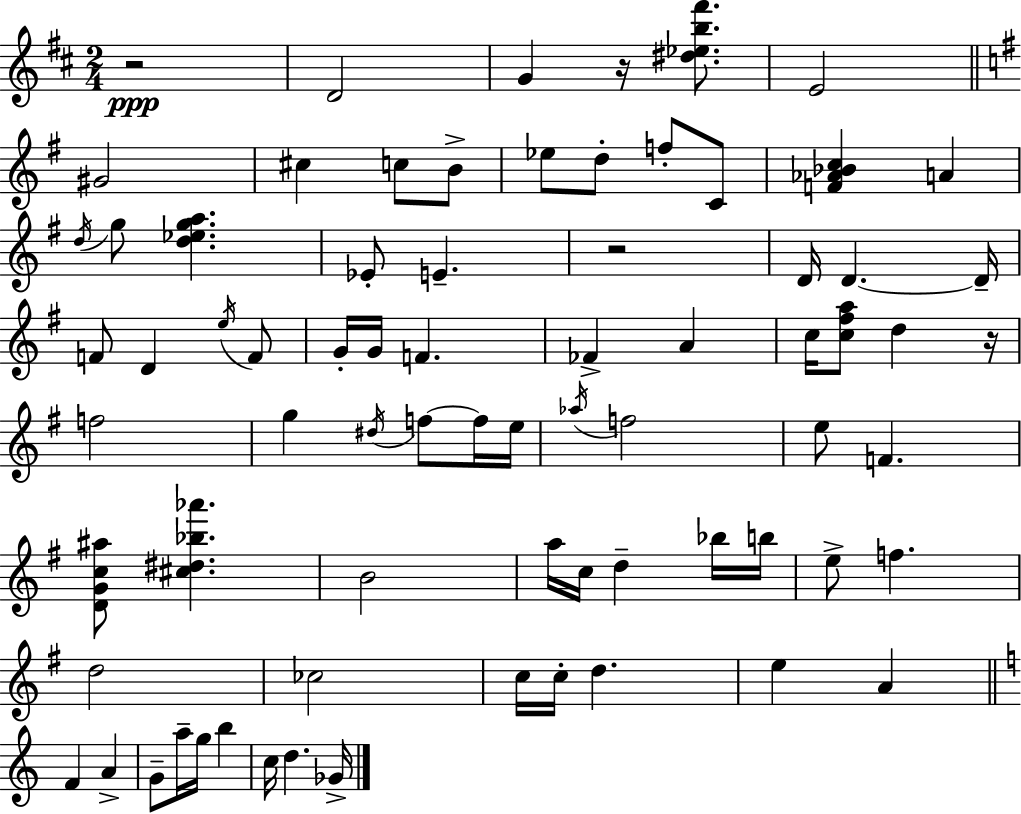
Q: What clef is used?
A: treble